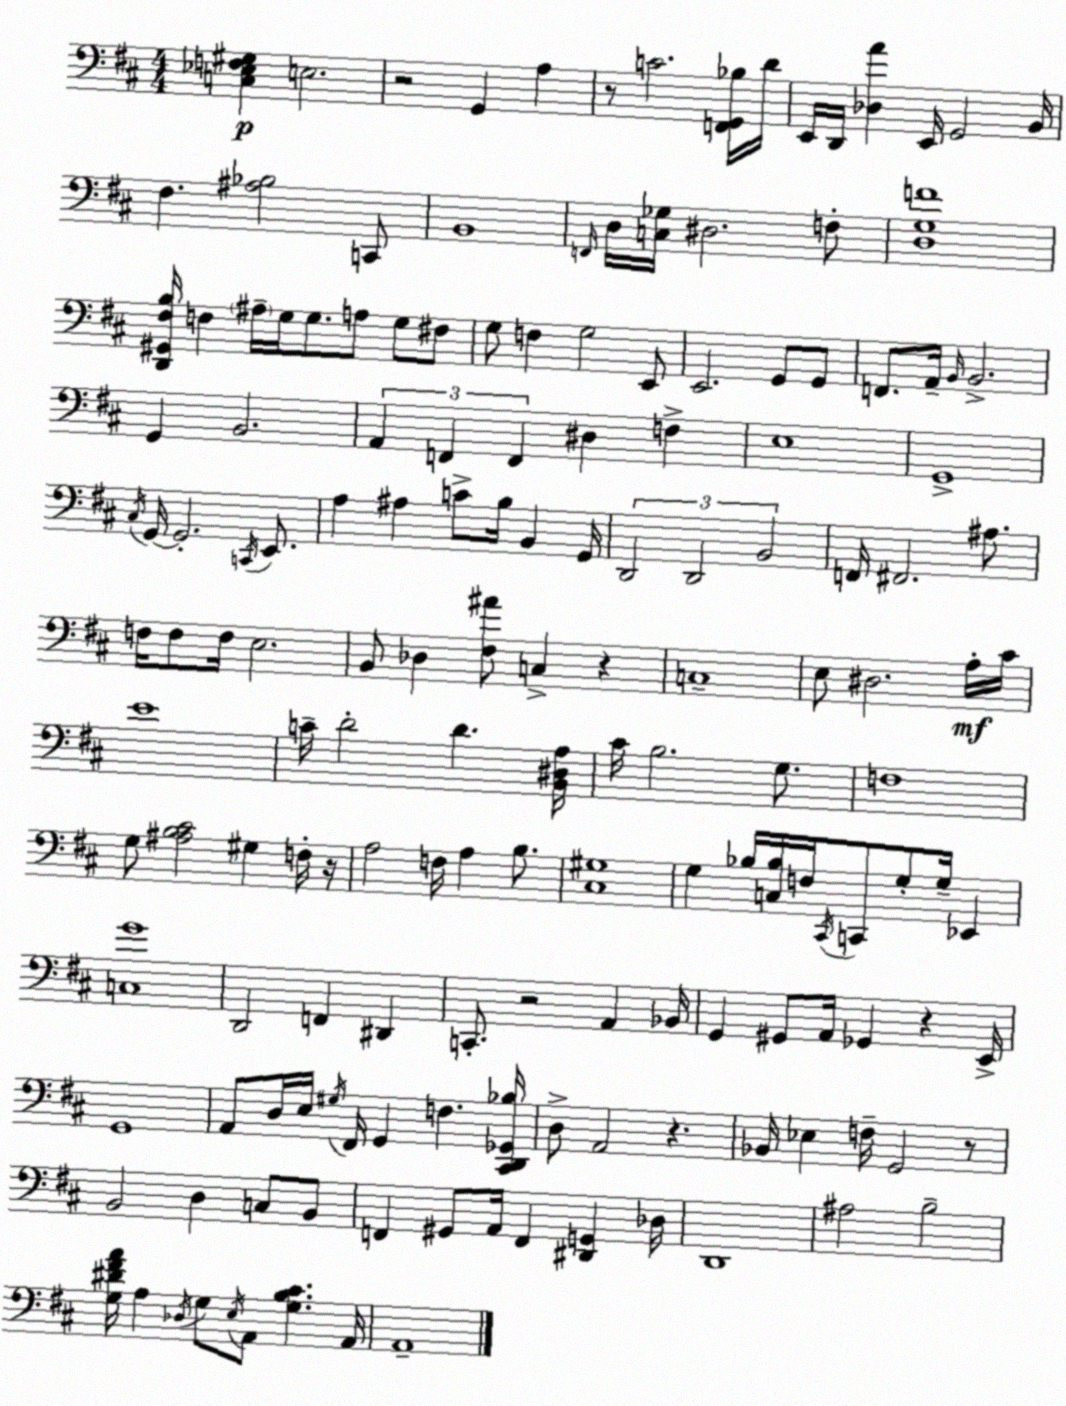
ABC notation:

X:1
T:
M:4/4
L:1/8
K:D clef=bass
!p![=C,_E,=F,^G,]2 =E,6 | z4 G,,2 A,2 | z =C6 [=F,,G,,_B,]/2 D/2 | E,,/2 D,,/2 [_D,A]2 E,,/2 G,,4 B,,/2 |
F,3 [^A,_B,]4 =C,, | B,,8 | {=F,,/2} D,/2 [=C,_G,]/2 ^D,6 .=F, | [D,G,=F]8 |
[D,,^G,,F,B,]/2 =F,2 !tenuto!^A,/2 =G,/2 =G,3/2 =A, =G, ^F, | G, =F,2 G,4 E,, | E,,6 G,, G,, | =F,,3/2 !tenuto!A,,/2 {B,,/2} !accent!B,,6 |
G,,2 B,,6 | (3A,,2 =F,,2 =F,,2 ^D,2 !accent!=F,2 | E,8 | !accent!G,,8 |
{/C,/2} G,,/2- .G,,6 {/=C,,/2} E,,3/2 | A,2 ^A,2 !accent!=C B,/2 B,,2 G,,/2 | (3D,,4 D,,4 B,,4 | =F,,/2 ^F,,6 ^A,3/2 |
=F,/2 =F, =F,/2 E,6 | B,, _D,2 [F,^A] !accent!=C,2 z2 | !tenuto!=C,8 | E, ^D,6 !mf!.A,/2 C/2 |
E8 | !tenuto!=C/2 .D4 D3 [B,,^D,A,]/2 | C/2 B,6 G,3/2 | =F,8 |
G, [^A,B,C]4 ^G,2 .=F,/2 z/2 | A,4 =F,/2 A,2 B,3/2 | [C,^G,]8 | G,2 _B,/2 [=C,_B,]/2 =F,/2 {/^C,,/2} =C,, .G, !tenuto!G,/2 _E,,2 |
[=C,G]8 | D,,4 =F,,2 ^D,,2 | .=C,,3/2 z4 A,,2 _B,,/2 | G,,2 ^G,, A,,/2 _G,,2 z2 !accent!E,,/2 |
G,,8 | A,, D,/2 E,/2 {/^G,/2} F,,/2 =G,,2 =F,3 [C,,D,,_G,,_B,]/2 | !accent!D, A,,4 z3 | _B,,/2 _E,2 !tenuto!=F,/2 G,,4 z |
B,,4 D,2 =C, B,, | =F,,2 ^G,, A,,/2 =F,,2 [^D,,=G,,]2 _D,/2 | D,,8 | ^A,4 !tenuto!B,4 |
[G,^DFA]/2 A,2 {/_D,/2} G, {/E,/2} A,, [G,B,C]3 A,,/2 | !tenuto!A,,8 |]